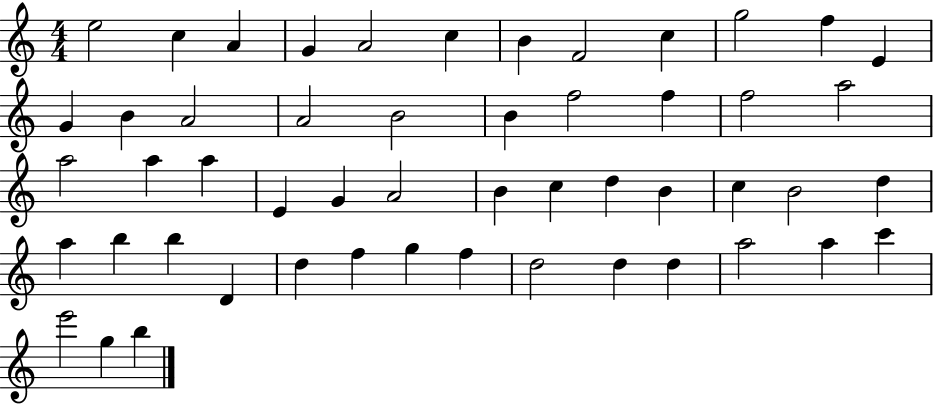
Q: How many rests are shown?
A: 0